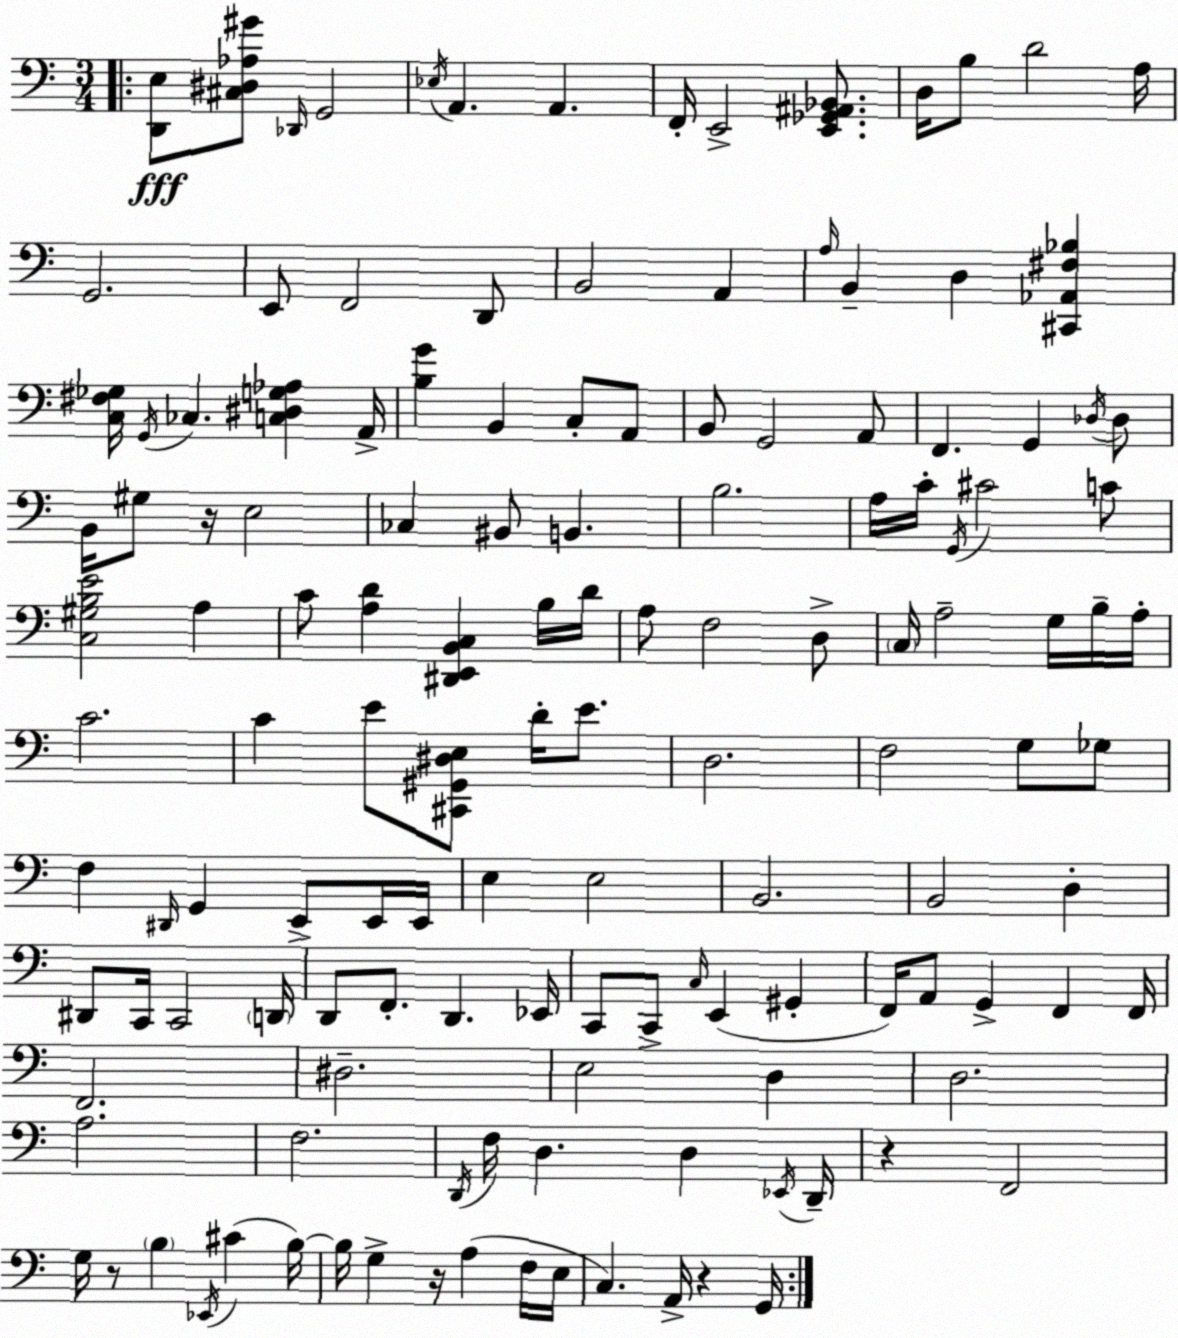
X:1
T:
M:3/4
L:1/8
K:Am clef=bass
|: !fff![D,,E,] [^C,^D,_A,^G] {_D,,/2} =G,,4 | {/_E,/2} A,,3 A,,3 | .F,,/2 !accent!E,,4 [E,,_G,,^A,,_B,,]3/2 | D,/2 B, D4 A,/2 |
G,,6 | E,, F,,4 D,, | B,,4 A,,2 | {A,/2} !tenuto!B,,2 D,2 [^C,,_A,,^F,_B,]2 |
[C,^F,_G,]/2 {/=G,,/2} _C,3 [=C,^D,=G,_A,]2 !accent!=A,,/2 | [B,G]2 B,,2 .C, A,, | B,, G,,4 A,, | F,,3 G,,2 {/_D,/2} _D, |
B,,/2 ^G, z/2 E,4 | _C,2 ^B,, =B,,3 | B,6 | A,/2 .C/2 {/G,,/2} ^C4 =C |
[C,^G,B,E]4 A,2 | C [A,D]2 [^D,,E,,B,,C,]2 B,/2 =D/2 | A, F,4 !accent!D, | C,/2 !tenuto!A,4 G,/2 !tenuto!B,/2 .A,/2 |
C6 | C2 E [^C,,^G,,^D,E,] .=D/2 E3/2 | D,6 | F,4 G, _G, |
F,2 {^D,,/2} G,,2 !accent!E,, E,,/2 E,,/2 | E,2 E,4 | B,,6 | B,,4 .D,2 |
^D,, C,,/2 C,,4 =D,,/2 | D,, .F,,3/2 D,,3 _E,,/2 | C,, !accent!C,, {C,/2} (E,,2 .^G,,2 | F,,/2) A,, !accent!G,,2 F,,2 F,,/2 |
F,,6 | !tenuto!^D,6 | E,4 D,2 | D,6 |
A,6 | F,6 | {/D,,/2} F,/2 D,3 D,2 {/_E,,/2} !tenuto!D,,/2 | z2 F,,4 |
G,/2 z B,2 {/_E,,/2} (^C2 B,/2-) | B,/2 !accent!G,2 z/2 (A,2 F,/2 E,/2 | C,3) !accent!A,,/2 z2 G,,/2 :|